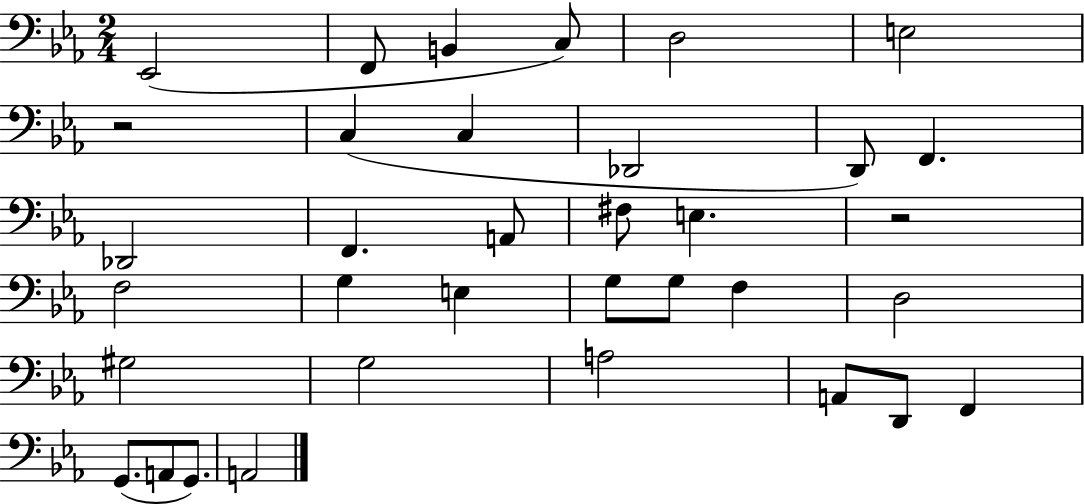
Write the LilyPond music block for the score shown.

{
  \clef bass
  \numericTimeSignature
  \time 2/4
  \key ees \major
  ees,2( | f,8 b,4 c8) | d2 | e2 | \break r2 | c4( c4 | des,2 | d,8) f,4. | \break des,2 | f,4. a,8 | fis8 e4. | r2 | \break f2 | g4 e4 | g8 g8 f4 | d2 | \break gis2 | g2 | a2 | a,8 d,8 f,4 | \break g,8.( a,8 g,8.) | a,2 | \bar "|."
}